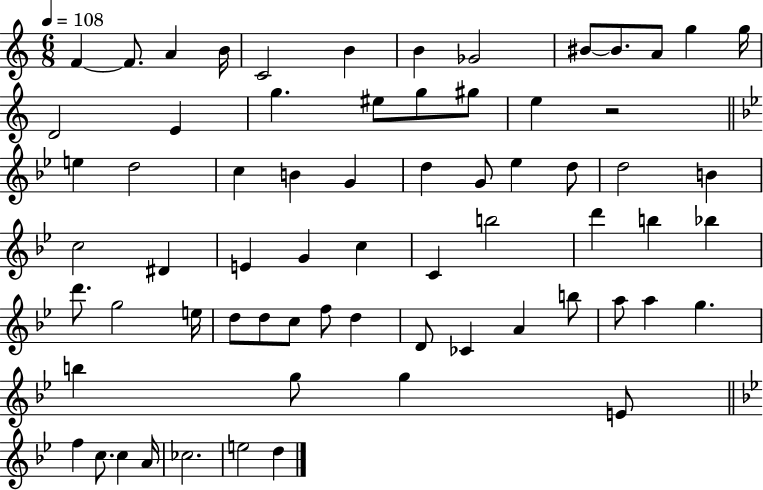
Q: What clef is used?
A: treble